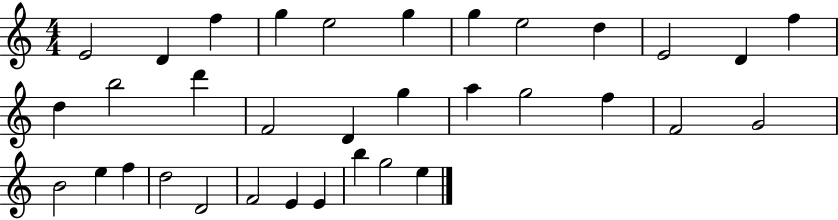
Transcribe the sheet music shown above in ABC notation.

X:1
T:
M:4/4
L:1/8
K:C
E4 D2 f2 | g2 e4 g2 | g2 e4 d2 | E4 D2 f2 |
d2 b4 d'2 | F4 D2 g2 | a2 g4 f2 | F4 G4 |
B4 e2 f2 | d4 D4 | F4 E2 E2 | b2 g4 e2 |]